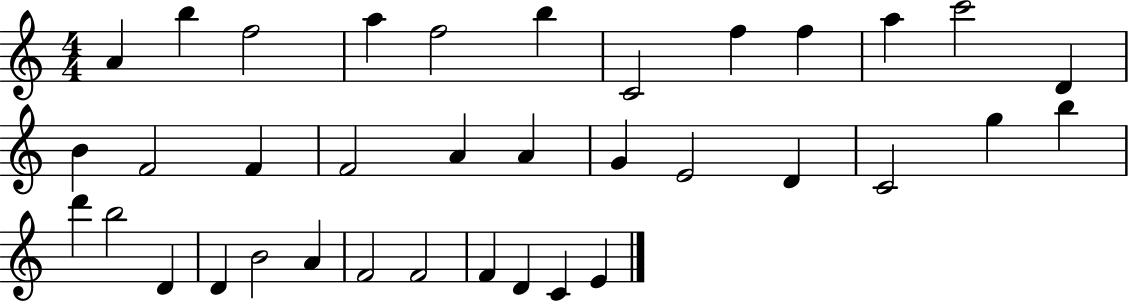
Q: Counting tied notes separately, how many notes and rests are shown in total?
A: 36